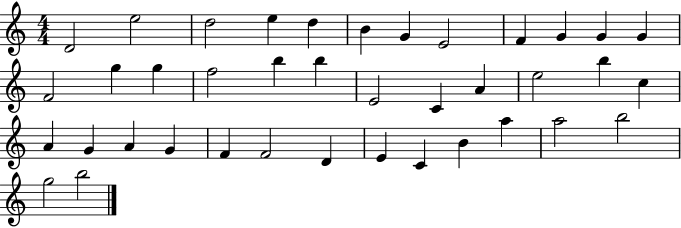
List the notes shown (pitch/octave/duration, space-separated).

D4/h E5/h D5/h E5/q D5/q B4/q G4/q E4/h F4/q G4/q G4/q G4/q F4/h G5/q G5/q F5/h B5/q B5/q E4/h C4/q A4/q E5/h B5/q C5/q A4/q G4/q A4/q G4/q F4/q F4/h D4/q E4/q C4/q B4/q A5/q A5/h B5/h G5/h B5/h